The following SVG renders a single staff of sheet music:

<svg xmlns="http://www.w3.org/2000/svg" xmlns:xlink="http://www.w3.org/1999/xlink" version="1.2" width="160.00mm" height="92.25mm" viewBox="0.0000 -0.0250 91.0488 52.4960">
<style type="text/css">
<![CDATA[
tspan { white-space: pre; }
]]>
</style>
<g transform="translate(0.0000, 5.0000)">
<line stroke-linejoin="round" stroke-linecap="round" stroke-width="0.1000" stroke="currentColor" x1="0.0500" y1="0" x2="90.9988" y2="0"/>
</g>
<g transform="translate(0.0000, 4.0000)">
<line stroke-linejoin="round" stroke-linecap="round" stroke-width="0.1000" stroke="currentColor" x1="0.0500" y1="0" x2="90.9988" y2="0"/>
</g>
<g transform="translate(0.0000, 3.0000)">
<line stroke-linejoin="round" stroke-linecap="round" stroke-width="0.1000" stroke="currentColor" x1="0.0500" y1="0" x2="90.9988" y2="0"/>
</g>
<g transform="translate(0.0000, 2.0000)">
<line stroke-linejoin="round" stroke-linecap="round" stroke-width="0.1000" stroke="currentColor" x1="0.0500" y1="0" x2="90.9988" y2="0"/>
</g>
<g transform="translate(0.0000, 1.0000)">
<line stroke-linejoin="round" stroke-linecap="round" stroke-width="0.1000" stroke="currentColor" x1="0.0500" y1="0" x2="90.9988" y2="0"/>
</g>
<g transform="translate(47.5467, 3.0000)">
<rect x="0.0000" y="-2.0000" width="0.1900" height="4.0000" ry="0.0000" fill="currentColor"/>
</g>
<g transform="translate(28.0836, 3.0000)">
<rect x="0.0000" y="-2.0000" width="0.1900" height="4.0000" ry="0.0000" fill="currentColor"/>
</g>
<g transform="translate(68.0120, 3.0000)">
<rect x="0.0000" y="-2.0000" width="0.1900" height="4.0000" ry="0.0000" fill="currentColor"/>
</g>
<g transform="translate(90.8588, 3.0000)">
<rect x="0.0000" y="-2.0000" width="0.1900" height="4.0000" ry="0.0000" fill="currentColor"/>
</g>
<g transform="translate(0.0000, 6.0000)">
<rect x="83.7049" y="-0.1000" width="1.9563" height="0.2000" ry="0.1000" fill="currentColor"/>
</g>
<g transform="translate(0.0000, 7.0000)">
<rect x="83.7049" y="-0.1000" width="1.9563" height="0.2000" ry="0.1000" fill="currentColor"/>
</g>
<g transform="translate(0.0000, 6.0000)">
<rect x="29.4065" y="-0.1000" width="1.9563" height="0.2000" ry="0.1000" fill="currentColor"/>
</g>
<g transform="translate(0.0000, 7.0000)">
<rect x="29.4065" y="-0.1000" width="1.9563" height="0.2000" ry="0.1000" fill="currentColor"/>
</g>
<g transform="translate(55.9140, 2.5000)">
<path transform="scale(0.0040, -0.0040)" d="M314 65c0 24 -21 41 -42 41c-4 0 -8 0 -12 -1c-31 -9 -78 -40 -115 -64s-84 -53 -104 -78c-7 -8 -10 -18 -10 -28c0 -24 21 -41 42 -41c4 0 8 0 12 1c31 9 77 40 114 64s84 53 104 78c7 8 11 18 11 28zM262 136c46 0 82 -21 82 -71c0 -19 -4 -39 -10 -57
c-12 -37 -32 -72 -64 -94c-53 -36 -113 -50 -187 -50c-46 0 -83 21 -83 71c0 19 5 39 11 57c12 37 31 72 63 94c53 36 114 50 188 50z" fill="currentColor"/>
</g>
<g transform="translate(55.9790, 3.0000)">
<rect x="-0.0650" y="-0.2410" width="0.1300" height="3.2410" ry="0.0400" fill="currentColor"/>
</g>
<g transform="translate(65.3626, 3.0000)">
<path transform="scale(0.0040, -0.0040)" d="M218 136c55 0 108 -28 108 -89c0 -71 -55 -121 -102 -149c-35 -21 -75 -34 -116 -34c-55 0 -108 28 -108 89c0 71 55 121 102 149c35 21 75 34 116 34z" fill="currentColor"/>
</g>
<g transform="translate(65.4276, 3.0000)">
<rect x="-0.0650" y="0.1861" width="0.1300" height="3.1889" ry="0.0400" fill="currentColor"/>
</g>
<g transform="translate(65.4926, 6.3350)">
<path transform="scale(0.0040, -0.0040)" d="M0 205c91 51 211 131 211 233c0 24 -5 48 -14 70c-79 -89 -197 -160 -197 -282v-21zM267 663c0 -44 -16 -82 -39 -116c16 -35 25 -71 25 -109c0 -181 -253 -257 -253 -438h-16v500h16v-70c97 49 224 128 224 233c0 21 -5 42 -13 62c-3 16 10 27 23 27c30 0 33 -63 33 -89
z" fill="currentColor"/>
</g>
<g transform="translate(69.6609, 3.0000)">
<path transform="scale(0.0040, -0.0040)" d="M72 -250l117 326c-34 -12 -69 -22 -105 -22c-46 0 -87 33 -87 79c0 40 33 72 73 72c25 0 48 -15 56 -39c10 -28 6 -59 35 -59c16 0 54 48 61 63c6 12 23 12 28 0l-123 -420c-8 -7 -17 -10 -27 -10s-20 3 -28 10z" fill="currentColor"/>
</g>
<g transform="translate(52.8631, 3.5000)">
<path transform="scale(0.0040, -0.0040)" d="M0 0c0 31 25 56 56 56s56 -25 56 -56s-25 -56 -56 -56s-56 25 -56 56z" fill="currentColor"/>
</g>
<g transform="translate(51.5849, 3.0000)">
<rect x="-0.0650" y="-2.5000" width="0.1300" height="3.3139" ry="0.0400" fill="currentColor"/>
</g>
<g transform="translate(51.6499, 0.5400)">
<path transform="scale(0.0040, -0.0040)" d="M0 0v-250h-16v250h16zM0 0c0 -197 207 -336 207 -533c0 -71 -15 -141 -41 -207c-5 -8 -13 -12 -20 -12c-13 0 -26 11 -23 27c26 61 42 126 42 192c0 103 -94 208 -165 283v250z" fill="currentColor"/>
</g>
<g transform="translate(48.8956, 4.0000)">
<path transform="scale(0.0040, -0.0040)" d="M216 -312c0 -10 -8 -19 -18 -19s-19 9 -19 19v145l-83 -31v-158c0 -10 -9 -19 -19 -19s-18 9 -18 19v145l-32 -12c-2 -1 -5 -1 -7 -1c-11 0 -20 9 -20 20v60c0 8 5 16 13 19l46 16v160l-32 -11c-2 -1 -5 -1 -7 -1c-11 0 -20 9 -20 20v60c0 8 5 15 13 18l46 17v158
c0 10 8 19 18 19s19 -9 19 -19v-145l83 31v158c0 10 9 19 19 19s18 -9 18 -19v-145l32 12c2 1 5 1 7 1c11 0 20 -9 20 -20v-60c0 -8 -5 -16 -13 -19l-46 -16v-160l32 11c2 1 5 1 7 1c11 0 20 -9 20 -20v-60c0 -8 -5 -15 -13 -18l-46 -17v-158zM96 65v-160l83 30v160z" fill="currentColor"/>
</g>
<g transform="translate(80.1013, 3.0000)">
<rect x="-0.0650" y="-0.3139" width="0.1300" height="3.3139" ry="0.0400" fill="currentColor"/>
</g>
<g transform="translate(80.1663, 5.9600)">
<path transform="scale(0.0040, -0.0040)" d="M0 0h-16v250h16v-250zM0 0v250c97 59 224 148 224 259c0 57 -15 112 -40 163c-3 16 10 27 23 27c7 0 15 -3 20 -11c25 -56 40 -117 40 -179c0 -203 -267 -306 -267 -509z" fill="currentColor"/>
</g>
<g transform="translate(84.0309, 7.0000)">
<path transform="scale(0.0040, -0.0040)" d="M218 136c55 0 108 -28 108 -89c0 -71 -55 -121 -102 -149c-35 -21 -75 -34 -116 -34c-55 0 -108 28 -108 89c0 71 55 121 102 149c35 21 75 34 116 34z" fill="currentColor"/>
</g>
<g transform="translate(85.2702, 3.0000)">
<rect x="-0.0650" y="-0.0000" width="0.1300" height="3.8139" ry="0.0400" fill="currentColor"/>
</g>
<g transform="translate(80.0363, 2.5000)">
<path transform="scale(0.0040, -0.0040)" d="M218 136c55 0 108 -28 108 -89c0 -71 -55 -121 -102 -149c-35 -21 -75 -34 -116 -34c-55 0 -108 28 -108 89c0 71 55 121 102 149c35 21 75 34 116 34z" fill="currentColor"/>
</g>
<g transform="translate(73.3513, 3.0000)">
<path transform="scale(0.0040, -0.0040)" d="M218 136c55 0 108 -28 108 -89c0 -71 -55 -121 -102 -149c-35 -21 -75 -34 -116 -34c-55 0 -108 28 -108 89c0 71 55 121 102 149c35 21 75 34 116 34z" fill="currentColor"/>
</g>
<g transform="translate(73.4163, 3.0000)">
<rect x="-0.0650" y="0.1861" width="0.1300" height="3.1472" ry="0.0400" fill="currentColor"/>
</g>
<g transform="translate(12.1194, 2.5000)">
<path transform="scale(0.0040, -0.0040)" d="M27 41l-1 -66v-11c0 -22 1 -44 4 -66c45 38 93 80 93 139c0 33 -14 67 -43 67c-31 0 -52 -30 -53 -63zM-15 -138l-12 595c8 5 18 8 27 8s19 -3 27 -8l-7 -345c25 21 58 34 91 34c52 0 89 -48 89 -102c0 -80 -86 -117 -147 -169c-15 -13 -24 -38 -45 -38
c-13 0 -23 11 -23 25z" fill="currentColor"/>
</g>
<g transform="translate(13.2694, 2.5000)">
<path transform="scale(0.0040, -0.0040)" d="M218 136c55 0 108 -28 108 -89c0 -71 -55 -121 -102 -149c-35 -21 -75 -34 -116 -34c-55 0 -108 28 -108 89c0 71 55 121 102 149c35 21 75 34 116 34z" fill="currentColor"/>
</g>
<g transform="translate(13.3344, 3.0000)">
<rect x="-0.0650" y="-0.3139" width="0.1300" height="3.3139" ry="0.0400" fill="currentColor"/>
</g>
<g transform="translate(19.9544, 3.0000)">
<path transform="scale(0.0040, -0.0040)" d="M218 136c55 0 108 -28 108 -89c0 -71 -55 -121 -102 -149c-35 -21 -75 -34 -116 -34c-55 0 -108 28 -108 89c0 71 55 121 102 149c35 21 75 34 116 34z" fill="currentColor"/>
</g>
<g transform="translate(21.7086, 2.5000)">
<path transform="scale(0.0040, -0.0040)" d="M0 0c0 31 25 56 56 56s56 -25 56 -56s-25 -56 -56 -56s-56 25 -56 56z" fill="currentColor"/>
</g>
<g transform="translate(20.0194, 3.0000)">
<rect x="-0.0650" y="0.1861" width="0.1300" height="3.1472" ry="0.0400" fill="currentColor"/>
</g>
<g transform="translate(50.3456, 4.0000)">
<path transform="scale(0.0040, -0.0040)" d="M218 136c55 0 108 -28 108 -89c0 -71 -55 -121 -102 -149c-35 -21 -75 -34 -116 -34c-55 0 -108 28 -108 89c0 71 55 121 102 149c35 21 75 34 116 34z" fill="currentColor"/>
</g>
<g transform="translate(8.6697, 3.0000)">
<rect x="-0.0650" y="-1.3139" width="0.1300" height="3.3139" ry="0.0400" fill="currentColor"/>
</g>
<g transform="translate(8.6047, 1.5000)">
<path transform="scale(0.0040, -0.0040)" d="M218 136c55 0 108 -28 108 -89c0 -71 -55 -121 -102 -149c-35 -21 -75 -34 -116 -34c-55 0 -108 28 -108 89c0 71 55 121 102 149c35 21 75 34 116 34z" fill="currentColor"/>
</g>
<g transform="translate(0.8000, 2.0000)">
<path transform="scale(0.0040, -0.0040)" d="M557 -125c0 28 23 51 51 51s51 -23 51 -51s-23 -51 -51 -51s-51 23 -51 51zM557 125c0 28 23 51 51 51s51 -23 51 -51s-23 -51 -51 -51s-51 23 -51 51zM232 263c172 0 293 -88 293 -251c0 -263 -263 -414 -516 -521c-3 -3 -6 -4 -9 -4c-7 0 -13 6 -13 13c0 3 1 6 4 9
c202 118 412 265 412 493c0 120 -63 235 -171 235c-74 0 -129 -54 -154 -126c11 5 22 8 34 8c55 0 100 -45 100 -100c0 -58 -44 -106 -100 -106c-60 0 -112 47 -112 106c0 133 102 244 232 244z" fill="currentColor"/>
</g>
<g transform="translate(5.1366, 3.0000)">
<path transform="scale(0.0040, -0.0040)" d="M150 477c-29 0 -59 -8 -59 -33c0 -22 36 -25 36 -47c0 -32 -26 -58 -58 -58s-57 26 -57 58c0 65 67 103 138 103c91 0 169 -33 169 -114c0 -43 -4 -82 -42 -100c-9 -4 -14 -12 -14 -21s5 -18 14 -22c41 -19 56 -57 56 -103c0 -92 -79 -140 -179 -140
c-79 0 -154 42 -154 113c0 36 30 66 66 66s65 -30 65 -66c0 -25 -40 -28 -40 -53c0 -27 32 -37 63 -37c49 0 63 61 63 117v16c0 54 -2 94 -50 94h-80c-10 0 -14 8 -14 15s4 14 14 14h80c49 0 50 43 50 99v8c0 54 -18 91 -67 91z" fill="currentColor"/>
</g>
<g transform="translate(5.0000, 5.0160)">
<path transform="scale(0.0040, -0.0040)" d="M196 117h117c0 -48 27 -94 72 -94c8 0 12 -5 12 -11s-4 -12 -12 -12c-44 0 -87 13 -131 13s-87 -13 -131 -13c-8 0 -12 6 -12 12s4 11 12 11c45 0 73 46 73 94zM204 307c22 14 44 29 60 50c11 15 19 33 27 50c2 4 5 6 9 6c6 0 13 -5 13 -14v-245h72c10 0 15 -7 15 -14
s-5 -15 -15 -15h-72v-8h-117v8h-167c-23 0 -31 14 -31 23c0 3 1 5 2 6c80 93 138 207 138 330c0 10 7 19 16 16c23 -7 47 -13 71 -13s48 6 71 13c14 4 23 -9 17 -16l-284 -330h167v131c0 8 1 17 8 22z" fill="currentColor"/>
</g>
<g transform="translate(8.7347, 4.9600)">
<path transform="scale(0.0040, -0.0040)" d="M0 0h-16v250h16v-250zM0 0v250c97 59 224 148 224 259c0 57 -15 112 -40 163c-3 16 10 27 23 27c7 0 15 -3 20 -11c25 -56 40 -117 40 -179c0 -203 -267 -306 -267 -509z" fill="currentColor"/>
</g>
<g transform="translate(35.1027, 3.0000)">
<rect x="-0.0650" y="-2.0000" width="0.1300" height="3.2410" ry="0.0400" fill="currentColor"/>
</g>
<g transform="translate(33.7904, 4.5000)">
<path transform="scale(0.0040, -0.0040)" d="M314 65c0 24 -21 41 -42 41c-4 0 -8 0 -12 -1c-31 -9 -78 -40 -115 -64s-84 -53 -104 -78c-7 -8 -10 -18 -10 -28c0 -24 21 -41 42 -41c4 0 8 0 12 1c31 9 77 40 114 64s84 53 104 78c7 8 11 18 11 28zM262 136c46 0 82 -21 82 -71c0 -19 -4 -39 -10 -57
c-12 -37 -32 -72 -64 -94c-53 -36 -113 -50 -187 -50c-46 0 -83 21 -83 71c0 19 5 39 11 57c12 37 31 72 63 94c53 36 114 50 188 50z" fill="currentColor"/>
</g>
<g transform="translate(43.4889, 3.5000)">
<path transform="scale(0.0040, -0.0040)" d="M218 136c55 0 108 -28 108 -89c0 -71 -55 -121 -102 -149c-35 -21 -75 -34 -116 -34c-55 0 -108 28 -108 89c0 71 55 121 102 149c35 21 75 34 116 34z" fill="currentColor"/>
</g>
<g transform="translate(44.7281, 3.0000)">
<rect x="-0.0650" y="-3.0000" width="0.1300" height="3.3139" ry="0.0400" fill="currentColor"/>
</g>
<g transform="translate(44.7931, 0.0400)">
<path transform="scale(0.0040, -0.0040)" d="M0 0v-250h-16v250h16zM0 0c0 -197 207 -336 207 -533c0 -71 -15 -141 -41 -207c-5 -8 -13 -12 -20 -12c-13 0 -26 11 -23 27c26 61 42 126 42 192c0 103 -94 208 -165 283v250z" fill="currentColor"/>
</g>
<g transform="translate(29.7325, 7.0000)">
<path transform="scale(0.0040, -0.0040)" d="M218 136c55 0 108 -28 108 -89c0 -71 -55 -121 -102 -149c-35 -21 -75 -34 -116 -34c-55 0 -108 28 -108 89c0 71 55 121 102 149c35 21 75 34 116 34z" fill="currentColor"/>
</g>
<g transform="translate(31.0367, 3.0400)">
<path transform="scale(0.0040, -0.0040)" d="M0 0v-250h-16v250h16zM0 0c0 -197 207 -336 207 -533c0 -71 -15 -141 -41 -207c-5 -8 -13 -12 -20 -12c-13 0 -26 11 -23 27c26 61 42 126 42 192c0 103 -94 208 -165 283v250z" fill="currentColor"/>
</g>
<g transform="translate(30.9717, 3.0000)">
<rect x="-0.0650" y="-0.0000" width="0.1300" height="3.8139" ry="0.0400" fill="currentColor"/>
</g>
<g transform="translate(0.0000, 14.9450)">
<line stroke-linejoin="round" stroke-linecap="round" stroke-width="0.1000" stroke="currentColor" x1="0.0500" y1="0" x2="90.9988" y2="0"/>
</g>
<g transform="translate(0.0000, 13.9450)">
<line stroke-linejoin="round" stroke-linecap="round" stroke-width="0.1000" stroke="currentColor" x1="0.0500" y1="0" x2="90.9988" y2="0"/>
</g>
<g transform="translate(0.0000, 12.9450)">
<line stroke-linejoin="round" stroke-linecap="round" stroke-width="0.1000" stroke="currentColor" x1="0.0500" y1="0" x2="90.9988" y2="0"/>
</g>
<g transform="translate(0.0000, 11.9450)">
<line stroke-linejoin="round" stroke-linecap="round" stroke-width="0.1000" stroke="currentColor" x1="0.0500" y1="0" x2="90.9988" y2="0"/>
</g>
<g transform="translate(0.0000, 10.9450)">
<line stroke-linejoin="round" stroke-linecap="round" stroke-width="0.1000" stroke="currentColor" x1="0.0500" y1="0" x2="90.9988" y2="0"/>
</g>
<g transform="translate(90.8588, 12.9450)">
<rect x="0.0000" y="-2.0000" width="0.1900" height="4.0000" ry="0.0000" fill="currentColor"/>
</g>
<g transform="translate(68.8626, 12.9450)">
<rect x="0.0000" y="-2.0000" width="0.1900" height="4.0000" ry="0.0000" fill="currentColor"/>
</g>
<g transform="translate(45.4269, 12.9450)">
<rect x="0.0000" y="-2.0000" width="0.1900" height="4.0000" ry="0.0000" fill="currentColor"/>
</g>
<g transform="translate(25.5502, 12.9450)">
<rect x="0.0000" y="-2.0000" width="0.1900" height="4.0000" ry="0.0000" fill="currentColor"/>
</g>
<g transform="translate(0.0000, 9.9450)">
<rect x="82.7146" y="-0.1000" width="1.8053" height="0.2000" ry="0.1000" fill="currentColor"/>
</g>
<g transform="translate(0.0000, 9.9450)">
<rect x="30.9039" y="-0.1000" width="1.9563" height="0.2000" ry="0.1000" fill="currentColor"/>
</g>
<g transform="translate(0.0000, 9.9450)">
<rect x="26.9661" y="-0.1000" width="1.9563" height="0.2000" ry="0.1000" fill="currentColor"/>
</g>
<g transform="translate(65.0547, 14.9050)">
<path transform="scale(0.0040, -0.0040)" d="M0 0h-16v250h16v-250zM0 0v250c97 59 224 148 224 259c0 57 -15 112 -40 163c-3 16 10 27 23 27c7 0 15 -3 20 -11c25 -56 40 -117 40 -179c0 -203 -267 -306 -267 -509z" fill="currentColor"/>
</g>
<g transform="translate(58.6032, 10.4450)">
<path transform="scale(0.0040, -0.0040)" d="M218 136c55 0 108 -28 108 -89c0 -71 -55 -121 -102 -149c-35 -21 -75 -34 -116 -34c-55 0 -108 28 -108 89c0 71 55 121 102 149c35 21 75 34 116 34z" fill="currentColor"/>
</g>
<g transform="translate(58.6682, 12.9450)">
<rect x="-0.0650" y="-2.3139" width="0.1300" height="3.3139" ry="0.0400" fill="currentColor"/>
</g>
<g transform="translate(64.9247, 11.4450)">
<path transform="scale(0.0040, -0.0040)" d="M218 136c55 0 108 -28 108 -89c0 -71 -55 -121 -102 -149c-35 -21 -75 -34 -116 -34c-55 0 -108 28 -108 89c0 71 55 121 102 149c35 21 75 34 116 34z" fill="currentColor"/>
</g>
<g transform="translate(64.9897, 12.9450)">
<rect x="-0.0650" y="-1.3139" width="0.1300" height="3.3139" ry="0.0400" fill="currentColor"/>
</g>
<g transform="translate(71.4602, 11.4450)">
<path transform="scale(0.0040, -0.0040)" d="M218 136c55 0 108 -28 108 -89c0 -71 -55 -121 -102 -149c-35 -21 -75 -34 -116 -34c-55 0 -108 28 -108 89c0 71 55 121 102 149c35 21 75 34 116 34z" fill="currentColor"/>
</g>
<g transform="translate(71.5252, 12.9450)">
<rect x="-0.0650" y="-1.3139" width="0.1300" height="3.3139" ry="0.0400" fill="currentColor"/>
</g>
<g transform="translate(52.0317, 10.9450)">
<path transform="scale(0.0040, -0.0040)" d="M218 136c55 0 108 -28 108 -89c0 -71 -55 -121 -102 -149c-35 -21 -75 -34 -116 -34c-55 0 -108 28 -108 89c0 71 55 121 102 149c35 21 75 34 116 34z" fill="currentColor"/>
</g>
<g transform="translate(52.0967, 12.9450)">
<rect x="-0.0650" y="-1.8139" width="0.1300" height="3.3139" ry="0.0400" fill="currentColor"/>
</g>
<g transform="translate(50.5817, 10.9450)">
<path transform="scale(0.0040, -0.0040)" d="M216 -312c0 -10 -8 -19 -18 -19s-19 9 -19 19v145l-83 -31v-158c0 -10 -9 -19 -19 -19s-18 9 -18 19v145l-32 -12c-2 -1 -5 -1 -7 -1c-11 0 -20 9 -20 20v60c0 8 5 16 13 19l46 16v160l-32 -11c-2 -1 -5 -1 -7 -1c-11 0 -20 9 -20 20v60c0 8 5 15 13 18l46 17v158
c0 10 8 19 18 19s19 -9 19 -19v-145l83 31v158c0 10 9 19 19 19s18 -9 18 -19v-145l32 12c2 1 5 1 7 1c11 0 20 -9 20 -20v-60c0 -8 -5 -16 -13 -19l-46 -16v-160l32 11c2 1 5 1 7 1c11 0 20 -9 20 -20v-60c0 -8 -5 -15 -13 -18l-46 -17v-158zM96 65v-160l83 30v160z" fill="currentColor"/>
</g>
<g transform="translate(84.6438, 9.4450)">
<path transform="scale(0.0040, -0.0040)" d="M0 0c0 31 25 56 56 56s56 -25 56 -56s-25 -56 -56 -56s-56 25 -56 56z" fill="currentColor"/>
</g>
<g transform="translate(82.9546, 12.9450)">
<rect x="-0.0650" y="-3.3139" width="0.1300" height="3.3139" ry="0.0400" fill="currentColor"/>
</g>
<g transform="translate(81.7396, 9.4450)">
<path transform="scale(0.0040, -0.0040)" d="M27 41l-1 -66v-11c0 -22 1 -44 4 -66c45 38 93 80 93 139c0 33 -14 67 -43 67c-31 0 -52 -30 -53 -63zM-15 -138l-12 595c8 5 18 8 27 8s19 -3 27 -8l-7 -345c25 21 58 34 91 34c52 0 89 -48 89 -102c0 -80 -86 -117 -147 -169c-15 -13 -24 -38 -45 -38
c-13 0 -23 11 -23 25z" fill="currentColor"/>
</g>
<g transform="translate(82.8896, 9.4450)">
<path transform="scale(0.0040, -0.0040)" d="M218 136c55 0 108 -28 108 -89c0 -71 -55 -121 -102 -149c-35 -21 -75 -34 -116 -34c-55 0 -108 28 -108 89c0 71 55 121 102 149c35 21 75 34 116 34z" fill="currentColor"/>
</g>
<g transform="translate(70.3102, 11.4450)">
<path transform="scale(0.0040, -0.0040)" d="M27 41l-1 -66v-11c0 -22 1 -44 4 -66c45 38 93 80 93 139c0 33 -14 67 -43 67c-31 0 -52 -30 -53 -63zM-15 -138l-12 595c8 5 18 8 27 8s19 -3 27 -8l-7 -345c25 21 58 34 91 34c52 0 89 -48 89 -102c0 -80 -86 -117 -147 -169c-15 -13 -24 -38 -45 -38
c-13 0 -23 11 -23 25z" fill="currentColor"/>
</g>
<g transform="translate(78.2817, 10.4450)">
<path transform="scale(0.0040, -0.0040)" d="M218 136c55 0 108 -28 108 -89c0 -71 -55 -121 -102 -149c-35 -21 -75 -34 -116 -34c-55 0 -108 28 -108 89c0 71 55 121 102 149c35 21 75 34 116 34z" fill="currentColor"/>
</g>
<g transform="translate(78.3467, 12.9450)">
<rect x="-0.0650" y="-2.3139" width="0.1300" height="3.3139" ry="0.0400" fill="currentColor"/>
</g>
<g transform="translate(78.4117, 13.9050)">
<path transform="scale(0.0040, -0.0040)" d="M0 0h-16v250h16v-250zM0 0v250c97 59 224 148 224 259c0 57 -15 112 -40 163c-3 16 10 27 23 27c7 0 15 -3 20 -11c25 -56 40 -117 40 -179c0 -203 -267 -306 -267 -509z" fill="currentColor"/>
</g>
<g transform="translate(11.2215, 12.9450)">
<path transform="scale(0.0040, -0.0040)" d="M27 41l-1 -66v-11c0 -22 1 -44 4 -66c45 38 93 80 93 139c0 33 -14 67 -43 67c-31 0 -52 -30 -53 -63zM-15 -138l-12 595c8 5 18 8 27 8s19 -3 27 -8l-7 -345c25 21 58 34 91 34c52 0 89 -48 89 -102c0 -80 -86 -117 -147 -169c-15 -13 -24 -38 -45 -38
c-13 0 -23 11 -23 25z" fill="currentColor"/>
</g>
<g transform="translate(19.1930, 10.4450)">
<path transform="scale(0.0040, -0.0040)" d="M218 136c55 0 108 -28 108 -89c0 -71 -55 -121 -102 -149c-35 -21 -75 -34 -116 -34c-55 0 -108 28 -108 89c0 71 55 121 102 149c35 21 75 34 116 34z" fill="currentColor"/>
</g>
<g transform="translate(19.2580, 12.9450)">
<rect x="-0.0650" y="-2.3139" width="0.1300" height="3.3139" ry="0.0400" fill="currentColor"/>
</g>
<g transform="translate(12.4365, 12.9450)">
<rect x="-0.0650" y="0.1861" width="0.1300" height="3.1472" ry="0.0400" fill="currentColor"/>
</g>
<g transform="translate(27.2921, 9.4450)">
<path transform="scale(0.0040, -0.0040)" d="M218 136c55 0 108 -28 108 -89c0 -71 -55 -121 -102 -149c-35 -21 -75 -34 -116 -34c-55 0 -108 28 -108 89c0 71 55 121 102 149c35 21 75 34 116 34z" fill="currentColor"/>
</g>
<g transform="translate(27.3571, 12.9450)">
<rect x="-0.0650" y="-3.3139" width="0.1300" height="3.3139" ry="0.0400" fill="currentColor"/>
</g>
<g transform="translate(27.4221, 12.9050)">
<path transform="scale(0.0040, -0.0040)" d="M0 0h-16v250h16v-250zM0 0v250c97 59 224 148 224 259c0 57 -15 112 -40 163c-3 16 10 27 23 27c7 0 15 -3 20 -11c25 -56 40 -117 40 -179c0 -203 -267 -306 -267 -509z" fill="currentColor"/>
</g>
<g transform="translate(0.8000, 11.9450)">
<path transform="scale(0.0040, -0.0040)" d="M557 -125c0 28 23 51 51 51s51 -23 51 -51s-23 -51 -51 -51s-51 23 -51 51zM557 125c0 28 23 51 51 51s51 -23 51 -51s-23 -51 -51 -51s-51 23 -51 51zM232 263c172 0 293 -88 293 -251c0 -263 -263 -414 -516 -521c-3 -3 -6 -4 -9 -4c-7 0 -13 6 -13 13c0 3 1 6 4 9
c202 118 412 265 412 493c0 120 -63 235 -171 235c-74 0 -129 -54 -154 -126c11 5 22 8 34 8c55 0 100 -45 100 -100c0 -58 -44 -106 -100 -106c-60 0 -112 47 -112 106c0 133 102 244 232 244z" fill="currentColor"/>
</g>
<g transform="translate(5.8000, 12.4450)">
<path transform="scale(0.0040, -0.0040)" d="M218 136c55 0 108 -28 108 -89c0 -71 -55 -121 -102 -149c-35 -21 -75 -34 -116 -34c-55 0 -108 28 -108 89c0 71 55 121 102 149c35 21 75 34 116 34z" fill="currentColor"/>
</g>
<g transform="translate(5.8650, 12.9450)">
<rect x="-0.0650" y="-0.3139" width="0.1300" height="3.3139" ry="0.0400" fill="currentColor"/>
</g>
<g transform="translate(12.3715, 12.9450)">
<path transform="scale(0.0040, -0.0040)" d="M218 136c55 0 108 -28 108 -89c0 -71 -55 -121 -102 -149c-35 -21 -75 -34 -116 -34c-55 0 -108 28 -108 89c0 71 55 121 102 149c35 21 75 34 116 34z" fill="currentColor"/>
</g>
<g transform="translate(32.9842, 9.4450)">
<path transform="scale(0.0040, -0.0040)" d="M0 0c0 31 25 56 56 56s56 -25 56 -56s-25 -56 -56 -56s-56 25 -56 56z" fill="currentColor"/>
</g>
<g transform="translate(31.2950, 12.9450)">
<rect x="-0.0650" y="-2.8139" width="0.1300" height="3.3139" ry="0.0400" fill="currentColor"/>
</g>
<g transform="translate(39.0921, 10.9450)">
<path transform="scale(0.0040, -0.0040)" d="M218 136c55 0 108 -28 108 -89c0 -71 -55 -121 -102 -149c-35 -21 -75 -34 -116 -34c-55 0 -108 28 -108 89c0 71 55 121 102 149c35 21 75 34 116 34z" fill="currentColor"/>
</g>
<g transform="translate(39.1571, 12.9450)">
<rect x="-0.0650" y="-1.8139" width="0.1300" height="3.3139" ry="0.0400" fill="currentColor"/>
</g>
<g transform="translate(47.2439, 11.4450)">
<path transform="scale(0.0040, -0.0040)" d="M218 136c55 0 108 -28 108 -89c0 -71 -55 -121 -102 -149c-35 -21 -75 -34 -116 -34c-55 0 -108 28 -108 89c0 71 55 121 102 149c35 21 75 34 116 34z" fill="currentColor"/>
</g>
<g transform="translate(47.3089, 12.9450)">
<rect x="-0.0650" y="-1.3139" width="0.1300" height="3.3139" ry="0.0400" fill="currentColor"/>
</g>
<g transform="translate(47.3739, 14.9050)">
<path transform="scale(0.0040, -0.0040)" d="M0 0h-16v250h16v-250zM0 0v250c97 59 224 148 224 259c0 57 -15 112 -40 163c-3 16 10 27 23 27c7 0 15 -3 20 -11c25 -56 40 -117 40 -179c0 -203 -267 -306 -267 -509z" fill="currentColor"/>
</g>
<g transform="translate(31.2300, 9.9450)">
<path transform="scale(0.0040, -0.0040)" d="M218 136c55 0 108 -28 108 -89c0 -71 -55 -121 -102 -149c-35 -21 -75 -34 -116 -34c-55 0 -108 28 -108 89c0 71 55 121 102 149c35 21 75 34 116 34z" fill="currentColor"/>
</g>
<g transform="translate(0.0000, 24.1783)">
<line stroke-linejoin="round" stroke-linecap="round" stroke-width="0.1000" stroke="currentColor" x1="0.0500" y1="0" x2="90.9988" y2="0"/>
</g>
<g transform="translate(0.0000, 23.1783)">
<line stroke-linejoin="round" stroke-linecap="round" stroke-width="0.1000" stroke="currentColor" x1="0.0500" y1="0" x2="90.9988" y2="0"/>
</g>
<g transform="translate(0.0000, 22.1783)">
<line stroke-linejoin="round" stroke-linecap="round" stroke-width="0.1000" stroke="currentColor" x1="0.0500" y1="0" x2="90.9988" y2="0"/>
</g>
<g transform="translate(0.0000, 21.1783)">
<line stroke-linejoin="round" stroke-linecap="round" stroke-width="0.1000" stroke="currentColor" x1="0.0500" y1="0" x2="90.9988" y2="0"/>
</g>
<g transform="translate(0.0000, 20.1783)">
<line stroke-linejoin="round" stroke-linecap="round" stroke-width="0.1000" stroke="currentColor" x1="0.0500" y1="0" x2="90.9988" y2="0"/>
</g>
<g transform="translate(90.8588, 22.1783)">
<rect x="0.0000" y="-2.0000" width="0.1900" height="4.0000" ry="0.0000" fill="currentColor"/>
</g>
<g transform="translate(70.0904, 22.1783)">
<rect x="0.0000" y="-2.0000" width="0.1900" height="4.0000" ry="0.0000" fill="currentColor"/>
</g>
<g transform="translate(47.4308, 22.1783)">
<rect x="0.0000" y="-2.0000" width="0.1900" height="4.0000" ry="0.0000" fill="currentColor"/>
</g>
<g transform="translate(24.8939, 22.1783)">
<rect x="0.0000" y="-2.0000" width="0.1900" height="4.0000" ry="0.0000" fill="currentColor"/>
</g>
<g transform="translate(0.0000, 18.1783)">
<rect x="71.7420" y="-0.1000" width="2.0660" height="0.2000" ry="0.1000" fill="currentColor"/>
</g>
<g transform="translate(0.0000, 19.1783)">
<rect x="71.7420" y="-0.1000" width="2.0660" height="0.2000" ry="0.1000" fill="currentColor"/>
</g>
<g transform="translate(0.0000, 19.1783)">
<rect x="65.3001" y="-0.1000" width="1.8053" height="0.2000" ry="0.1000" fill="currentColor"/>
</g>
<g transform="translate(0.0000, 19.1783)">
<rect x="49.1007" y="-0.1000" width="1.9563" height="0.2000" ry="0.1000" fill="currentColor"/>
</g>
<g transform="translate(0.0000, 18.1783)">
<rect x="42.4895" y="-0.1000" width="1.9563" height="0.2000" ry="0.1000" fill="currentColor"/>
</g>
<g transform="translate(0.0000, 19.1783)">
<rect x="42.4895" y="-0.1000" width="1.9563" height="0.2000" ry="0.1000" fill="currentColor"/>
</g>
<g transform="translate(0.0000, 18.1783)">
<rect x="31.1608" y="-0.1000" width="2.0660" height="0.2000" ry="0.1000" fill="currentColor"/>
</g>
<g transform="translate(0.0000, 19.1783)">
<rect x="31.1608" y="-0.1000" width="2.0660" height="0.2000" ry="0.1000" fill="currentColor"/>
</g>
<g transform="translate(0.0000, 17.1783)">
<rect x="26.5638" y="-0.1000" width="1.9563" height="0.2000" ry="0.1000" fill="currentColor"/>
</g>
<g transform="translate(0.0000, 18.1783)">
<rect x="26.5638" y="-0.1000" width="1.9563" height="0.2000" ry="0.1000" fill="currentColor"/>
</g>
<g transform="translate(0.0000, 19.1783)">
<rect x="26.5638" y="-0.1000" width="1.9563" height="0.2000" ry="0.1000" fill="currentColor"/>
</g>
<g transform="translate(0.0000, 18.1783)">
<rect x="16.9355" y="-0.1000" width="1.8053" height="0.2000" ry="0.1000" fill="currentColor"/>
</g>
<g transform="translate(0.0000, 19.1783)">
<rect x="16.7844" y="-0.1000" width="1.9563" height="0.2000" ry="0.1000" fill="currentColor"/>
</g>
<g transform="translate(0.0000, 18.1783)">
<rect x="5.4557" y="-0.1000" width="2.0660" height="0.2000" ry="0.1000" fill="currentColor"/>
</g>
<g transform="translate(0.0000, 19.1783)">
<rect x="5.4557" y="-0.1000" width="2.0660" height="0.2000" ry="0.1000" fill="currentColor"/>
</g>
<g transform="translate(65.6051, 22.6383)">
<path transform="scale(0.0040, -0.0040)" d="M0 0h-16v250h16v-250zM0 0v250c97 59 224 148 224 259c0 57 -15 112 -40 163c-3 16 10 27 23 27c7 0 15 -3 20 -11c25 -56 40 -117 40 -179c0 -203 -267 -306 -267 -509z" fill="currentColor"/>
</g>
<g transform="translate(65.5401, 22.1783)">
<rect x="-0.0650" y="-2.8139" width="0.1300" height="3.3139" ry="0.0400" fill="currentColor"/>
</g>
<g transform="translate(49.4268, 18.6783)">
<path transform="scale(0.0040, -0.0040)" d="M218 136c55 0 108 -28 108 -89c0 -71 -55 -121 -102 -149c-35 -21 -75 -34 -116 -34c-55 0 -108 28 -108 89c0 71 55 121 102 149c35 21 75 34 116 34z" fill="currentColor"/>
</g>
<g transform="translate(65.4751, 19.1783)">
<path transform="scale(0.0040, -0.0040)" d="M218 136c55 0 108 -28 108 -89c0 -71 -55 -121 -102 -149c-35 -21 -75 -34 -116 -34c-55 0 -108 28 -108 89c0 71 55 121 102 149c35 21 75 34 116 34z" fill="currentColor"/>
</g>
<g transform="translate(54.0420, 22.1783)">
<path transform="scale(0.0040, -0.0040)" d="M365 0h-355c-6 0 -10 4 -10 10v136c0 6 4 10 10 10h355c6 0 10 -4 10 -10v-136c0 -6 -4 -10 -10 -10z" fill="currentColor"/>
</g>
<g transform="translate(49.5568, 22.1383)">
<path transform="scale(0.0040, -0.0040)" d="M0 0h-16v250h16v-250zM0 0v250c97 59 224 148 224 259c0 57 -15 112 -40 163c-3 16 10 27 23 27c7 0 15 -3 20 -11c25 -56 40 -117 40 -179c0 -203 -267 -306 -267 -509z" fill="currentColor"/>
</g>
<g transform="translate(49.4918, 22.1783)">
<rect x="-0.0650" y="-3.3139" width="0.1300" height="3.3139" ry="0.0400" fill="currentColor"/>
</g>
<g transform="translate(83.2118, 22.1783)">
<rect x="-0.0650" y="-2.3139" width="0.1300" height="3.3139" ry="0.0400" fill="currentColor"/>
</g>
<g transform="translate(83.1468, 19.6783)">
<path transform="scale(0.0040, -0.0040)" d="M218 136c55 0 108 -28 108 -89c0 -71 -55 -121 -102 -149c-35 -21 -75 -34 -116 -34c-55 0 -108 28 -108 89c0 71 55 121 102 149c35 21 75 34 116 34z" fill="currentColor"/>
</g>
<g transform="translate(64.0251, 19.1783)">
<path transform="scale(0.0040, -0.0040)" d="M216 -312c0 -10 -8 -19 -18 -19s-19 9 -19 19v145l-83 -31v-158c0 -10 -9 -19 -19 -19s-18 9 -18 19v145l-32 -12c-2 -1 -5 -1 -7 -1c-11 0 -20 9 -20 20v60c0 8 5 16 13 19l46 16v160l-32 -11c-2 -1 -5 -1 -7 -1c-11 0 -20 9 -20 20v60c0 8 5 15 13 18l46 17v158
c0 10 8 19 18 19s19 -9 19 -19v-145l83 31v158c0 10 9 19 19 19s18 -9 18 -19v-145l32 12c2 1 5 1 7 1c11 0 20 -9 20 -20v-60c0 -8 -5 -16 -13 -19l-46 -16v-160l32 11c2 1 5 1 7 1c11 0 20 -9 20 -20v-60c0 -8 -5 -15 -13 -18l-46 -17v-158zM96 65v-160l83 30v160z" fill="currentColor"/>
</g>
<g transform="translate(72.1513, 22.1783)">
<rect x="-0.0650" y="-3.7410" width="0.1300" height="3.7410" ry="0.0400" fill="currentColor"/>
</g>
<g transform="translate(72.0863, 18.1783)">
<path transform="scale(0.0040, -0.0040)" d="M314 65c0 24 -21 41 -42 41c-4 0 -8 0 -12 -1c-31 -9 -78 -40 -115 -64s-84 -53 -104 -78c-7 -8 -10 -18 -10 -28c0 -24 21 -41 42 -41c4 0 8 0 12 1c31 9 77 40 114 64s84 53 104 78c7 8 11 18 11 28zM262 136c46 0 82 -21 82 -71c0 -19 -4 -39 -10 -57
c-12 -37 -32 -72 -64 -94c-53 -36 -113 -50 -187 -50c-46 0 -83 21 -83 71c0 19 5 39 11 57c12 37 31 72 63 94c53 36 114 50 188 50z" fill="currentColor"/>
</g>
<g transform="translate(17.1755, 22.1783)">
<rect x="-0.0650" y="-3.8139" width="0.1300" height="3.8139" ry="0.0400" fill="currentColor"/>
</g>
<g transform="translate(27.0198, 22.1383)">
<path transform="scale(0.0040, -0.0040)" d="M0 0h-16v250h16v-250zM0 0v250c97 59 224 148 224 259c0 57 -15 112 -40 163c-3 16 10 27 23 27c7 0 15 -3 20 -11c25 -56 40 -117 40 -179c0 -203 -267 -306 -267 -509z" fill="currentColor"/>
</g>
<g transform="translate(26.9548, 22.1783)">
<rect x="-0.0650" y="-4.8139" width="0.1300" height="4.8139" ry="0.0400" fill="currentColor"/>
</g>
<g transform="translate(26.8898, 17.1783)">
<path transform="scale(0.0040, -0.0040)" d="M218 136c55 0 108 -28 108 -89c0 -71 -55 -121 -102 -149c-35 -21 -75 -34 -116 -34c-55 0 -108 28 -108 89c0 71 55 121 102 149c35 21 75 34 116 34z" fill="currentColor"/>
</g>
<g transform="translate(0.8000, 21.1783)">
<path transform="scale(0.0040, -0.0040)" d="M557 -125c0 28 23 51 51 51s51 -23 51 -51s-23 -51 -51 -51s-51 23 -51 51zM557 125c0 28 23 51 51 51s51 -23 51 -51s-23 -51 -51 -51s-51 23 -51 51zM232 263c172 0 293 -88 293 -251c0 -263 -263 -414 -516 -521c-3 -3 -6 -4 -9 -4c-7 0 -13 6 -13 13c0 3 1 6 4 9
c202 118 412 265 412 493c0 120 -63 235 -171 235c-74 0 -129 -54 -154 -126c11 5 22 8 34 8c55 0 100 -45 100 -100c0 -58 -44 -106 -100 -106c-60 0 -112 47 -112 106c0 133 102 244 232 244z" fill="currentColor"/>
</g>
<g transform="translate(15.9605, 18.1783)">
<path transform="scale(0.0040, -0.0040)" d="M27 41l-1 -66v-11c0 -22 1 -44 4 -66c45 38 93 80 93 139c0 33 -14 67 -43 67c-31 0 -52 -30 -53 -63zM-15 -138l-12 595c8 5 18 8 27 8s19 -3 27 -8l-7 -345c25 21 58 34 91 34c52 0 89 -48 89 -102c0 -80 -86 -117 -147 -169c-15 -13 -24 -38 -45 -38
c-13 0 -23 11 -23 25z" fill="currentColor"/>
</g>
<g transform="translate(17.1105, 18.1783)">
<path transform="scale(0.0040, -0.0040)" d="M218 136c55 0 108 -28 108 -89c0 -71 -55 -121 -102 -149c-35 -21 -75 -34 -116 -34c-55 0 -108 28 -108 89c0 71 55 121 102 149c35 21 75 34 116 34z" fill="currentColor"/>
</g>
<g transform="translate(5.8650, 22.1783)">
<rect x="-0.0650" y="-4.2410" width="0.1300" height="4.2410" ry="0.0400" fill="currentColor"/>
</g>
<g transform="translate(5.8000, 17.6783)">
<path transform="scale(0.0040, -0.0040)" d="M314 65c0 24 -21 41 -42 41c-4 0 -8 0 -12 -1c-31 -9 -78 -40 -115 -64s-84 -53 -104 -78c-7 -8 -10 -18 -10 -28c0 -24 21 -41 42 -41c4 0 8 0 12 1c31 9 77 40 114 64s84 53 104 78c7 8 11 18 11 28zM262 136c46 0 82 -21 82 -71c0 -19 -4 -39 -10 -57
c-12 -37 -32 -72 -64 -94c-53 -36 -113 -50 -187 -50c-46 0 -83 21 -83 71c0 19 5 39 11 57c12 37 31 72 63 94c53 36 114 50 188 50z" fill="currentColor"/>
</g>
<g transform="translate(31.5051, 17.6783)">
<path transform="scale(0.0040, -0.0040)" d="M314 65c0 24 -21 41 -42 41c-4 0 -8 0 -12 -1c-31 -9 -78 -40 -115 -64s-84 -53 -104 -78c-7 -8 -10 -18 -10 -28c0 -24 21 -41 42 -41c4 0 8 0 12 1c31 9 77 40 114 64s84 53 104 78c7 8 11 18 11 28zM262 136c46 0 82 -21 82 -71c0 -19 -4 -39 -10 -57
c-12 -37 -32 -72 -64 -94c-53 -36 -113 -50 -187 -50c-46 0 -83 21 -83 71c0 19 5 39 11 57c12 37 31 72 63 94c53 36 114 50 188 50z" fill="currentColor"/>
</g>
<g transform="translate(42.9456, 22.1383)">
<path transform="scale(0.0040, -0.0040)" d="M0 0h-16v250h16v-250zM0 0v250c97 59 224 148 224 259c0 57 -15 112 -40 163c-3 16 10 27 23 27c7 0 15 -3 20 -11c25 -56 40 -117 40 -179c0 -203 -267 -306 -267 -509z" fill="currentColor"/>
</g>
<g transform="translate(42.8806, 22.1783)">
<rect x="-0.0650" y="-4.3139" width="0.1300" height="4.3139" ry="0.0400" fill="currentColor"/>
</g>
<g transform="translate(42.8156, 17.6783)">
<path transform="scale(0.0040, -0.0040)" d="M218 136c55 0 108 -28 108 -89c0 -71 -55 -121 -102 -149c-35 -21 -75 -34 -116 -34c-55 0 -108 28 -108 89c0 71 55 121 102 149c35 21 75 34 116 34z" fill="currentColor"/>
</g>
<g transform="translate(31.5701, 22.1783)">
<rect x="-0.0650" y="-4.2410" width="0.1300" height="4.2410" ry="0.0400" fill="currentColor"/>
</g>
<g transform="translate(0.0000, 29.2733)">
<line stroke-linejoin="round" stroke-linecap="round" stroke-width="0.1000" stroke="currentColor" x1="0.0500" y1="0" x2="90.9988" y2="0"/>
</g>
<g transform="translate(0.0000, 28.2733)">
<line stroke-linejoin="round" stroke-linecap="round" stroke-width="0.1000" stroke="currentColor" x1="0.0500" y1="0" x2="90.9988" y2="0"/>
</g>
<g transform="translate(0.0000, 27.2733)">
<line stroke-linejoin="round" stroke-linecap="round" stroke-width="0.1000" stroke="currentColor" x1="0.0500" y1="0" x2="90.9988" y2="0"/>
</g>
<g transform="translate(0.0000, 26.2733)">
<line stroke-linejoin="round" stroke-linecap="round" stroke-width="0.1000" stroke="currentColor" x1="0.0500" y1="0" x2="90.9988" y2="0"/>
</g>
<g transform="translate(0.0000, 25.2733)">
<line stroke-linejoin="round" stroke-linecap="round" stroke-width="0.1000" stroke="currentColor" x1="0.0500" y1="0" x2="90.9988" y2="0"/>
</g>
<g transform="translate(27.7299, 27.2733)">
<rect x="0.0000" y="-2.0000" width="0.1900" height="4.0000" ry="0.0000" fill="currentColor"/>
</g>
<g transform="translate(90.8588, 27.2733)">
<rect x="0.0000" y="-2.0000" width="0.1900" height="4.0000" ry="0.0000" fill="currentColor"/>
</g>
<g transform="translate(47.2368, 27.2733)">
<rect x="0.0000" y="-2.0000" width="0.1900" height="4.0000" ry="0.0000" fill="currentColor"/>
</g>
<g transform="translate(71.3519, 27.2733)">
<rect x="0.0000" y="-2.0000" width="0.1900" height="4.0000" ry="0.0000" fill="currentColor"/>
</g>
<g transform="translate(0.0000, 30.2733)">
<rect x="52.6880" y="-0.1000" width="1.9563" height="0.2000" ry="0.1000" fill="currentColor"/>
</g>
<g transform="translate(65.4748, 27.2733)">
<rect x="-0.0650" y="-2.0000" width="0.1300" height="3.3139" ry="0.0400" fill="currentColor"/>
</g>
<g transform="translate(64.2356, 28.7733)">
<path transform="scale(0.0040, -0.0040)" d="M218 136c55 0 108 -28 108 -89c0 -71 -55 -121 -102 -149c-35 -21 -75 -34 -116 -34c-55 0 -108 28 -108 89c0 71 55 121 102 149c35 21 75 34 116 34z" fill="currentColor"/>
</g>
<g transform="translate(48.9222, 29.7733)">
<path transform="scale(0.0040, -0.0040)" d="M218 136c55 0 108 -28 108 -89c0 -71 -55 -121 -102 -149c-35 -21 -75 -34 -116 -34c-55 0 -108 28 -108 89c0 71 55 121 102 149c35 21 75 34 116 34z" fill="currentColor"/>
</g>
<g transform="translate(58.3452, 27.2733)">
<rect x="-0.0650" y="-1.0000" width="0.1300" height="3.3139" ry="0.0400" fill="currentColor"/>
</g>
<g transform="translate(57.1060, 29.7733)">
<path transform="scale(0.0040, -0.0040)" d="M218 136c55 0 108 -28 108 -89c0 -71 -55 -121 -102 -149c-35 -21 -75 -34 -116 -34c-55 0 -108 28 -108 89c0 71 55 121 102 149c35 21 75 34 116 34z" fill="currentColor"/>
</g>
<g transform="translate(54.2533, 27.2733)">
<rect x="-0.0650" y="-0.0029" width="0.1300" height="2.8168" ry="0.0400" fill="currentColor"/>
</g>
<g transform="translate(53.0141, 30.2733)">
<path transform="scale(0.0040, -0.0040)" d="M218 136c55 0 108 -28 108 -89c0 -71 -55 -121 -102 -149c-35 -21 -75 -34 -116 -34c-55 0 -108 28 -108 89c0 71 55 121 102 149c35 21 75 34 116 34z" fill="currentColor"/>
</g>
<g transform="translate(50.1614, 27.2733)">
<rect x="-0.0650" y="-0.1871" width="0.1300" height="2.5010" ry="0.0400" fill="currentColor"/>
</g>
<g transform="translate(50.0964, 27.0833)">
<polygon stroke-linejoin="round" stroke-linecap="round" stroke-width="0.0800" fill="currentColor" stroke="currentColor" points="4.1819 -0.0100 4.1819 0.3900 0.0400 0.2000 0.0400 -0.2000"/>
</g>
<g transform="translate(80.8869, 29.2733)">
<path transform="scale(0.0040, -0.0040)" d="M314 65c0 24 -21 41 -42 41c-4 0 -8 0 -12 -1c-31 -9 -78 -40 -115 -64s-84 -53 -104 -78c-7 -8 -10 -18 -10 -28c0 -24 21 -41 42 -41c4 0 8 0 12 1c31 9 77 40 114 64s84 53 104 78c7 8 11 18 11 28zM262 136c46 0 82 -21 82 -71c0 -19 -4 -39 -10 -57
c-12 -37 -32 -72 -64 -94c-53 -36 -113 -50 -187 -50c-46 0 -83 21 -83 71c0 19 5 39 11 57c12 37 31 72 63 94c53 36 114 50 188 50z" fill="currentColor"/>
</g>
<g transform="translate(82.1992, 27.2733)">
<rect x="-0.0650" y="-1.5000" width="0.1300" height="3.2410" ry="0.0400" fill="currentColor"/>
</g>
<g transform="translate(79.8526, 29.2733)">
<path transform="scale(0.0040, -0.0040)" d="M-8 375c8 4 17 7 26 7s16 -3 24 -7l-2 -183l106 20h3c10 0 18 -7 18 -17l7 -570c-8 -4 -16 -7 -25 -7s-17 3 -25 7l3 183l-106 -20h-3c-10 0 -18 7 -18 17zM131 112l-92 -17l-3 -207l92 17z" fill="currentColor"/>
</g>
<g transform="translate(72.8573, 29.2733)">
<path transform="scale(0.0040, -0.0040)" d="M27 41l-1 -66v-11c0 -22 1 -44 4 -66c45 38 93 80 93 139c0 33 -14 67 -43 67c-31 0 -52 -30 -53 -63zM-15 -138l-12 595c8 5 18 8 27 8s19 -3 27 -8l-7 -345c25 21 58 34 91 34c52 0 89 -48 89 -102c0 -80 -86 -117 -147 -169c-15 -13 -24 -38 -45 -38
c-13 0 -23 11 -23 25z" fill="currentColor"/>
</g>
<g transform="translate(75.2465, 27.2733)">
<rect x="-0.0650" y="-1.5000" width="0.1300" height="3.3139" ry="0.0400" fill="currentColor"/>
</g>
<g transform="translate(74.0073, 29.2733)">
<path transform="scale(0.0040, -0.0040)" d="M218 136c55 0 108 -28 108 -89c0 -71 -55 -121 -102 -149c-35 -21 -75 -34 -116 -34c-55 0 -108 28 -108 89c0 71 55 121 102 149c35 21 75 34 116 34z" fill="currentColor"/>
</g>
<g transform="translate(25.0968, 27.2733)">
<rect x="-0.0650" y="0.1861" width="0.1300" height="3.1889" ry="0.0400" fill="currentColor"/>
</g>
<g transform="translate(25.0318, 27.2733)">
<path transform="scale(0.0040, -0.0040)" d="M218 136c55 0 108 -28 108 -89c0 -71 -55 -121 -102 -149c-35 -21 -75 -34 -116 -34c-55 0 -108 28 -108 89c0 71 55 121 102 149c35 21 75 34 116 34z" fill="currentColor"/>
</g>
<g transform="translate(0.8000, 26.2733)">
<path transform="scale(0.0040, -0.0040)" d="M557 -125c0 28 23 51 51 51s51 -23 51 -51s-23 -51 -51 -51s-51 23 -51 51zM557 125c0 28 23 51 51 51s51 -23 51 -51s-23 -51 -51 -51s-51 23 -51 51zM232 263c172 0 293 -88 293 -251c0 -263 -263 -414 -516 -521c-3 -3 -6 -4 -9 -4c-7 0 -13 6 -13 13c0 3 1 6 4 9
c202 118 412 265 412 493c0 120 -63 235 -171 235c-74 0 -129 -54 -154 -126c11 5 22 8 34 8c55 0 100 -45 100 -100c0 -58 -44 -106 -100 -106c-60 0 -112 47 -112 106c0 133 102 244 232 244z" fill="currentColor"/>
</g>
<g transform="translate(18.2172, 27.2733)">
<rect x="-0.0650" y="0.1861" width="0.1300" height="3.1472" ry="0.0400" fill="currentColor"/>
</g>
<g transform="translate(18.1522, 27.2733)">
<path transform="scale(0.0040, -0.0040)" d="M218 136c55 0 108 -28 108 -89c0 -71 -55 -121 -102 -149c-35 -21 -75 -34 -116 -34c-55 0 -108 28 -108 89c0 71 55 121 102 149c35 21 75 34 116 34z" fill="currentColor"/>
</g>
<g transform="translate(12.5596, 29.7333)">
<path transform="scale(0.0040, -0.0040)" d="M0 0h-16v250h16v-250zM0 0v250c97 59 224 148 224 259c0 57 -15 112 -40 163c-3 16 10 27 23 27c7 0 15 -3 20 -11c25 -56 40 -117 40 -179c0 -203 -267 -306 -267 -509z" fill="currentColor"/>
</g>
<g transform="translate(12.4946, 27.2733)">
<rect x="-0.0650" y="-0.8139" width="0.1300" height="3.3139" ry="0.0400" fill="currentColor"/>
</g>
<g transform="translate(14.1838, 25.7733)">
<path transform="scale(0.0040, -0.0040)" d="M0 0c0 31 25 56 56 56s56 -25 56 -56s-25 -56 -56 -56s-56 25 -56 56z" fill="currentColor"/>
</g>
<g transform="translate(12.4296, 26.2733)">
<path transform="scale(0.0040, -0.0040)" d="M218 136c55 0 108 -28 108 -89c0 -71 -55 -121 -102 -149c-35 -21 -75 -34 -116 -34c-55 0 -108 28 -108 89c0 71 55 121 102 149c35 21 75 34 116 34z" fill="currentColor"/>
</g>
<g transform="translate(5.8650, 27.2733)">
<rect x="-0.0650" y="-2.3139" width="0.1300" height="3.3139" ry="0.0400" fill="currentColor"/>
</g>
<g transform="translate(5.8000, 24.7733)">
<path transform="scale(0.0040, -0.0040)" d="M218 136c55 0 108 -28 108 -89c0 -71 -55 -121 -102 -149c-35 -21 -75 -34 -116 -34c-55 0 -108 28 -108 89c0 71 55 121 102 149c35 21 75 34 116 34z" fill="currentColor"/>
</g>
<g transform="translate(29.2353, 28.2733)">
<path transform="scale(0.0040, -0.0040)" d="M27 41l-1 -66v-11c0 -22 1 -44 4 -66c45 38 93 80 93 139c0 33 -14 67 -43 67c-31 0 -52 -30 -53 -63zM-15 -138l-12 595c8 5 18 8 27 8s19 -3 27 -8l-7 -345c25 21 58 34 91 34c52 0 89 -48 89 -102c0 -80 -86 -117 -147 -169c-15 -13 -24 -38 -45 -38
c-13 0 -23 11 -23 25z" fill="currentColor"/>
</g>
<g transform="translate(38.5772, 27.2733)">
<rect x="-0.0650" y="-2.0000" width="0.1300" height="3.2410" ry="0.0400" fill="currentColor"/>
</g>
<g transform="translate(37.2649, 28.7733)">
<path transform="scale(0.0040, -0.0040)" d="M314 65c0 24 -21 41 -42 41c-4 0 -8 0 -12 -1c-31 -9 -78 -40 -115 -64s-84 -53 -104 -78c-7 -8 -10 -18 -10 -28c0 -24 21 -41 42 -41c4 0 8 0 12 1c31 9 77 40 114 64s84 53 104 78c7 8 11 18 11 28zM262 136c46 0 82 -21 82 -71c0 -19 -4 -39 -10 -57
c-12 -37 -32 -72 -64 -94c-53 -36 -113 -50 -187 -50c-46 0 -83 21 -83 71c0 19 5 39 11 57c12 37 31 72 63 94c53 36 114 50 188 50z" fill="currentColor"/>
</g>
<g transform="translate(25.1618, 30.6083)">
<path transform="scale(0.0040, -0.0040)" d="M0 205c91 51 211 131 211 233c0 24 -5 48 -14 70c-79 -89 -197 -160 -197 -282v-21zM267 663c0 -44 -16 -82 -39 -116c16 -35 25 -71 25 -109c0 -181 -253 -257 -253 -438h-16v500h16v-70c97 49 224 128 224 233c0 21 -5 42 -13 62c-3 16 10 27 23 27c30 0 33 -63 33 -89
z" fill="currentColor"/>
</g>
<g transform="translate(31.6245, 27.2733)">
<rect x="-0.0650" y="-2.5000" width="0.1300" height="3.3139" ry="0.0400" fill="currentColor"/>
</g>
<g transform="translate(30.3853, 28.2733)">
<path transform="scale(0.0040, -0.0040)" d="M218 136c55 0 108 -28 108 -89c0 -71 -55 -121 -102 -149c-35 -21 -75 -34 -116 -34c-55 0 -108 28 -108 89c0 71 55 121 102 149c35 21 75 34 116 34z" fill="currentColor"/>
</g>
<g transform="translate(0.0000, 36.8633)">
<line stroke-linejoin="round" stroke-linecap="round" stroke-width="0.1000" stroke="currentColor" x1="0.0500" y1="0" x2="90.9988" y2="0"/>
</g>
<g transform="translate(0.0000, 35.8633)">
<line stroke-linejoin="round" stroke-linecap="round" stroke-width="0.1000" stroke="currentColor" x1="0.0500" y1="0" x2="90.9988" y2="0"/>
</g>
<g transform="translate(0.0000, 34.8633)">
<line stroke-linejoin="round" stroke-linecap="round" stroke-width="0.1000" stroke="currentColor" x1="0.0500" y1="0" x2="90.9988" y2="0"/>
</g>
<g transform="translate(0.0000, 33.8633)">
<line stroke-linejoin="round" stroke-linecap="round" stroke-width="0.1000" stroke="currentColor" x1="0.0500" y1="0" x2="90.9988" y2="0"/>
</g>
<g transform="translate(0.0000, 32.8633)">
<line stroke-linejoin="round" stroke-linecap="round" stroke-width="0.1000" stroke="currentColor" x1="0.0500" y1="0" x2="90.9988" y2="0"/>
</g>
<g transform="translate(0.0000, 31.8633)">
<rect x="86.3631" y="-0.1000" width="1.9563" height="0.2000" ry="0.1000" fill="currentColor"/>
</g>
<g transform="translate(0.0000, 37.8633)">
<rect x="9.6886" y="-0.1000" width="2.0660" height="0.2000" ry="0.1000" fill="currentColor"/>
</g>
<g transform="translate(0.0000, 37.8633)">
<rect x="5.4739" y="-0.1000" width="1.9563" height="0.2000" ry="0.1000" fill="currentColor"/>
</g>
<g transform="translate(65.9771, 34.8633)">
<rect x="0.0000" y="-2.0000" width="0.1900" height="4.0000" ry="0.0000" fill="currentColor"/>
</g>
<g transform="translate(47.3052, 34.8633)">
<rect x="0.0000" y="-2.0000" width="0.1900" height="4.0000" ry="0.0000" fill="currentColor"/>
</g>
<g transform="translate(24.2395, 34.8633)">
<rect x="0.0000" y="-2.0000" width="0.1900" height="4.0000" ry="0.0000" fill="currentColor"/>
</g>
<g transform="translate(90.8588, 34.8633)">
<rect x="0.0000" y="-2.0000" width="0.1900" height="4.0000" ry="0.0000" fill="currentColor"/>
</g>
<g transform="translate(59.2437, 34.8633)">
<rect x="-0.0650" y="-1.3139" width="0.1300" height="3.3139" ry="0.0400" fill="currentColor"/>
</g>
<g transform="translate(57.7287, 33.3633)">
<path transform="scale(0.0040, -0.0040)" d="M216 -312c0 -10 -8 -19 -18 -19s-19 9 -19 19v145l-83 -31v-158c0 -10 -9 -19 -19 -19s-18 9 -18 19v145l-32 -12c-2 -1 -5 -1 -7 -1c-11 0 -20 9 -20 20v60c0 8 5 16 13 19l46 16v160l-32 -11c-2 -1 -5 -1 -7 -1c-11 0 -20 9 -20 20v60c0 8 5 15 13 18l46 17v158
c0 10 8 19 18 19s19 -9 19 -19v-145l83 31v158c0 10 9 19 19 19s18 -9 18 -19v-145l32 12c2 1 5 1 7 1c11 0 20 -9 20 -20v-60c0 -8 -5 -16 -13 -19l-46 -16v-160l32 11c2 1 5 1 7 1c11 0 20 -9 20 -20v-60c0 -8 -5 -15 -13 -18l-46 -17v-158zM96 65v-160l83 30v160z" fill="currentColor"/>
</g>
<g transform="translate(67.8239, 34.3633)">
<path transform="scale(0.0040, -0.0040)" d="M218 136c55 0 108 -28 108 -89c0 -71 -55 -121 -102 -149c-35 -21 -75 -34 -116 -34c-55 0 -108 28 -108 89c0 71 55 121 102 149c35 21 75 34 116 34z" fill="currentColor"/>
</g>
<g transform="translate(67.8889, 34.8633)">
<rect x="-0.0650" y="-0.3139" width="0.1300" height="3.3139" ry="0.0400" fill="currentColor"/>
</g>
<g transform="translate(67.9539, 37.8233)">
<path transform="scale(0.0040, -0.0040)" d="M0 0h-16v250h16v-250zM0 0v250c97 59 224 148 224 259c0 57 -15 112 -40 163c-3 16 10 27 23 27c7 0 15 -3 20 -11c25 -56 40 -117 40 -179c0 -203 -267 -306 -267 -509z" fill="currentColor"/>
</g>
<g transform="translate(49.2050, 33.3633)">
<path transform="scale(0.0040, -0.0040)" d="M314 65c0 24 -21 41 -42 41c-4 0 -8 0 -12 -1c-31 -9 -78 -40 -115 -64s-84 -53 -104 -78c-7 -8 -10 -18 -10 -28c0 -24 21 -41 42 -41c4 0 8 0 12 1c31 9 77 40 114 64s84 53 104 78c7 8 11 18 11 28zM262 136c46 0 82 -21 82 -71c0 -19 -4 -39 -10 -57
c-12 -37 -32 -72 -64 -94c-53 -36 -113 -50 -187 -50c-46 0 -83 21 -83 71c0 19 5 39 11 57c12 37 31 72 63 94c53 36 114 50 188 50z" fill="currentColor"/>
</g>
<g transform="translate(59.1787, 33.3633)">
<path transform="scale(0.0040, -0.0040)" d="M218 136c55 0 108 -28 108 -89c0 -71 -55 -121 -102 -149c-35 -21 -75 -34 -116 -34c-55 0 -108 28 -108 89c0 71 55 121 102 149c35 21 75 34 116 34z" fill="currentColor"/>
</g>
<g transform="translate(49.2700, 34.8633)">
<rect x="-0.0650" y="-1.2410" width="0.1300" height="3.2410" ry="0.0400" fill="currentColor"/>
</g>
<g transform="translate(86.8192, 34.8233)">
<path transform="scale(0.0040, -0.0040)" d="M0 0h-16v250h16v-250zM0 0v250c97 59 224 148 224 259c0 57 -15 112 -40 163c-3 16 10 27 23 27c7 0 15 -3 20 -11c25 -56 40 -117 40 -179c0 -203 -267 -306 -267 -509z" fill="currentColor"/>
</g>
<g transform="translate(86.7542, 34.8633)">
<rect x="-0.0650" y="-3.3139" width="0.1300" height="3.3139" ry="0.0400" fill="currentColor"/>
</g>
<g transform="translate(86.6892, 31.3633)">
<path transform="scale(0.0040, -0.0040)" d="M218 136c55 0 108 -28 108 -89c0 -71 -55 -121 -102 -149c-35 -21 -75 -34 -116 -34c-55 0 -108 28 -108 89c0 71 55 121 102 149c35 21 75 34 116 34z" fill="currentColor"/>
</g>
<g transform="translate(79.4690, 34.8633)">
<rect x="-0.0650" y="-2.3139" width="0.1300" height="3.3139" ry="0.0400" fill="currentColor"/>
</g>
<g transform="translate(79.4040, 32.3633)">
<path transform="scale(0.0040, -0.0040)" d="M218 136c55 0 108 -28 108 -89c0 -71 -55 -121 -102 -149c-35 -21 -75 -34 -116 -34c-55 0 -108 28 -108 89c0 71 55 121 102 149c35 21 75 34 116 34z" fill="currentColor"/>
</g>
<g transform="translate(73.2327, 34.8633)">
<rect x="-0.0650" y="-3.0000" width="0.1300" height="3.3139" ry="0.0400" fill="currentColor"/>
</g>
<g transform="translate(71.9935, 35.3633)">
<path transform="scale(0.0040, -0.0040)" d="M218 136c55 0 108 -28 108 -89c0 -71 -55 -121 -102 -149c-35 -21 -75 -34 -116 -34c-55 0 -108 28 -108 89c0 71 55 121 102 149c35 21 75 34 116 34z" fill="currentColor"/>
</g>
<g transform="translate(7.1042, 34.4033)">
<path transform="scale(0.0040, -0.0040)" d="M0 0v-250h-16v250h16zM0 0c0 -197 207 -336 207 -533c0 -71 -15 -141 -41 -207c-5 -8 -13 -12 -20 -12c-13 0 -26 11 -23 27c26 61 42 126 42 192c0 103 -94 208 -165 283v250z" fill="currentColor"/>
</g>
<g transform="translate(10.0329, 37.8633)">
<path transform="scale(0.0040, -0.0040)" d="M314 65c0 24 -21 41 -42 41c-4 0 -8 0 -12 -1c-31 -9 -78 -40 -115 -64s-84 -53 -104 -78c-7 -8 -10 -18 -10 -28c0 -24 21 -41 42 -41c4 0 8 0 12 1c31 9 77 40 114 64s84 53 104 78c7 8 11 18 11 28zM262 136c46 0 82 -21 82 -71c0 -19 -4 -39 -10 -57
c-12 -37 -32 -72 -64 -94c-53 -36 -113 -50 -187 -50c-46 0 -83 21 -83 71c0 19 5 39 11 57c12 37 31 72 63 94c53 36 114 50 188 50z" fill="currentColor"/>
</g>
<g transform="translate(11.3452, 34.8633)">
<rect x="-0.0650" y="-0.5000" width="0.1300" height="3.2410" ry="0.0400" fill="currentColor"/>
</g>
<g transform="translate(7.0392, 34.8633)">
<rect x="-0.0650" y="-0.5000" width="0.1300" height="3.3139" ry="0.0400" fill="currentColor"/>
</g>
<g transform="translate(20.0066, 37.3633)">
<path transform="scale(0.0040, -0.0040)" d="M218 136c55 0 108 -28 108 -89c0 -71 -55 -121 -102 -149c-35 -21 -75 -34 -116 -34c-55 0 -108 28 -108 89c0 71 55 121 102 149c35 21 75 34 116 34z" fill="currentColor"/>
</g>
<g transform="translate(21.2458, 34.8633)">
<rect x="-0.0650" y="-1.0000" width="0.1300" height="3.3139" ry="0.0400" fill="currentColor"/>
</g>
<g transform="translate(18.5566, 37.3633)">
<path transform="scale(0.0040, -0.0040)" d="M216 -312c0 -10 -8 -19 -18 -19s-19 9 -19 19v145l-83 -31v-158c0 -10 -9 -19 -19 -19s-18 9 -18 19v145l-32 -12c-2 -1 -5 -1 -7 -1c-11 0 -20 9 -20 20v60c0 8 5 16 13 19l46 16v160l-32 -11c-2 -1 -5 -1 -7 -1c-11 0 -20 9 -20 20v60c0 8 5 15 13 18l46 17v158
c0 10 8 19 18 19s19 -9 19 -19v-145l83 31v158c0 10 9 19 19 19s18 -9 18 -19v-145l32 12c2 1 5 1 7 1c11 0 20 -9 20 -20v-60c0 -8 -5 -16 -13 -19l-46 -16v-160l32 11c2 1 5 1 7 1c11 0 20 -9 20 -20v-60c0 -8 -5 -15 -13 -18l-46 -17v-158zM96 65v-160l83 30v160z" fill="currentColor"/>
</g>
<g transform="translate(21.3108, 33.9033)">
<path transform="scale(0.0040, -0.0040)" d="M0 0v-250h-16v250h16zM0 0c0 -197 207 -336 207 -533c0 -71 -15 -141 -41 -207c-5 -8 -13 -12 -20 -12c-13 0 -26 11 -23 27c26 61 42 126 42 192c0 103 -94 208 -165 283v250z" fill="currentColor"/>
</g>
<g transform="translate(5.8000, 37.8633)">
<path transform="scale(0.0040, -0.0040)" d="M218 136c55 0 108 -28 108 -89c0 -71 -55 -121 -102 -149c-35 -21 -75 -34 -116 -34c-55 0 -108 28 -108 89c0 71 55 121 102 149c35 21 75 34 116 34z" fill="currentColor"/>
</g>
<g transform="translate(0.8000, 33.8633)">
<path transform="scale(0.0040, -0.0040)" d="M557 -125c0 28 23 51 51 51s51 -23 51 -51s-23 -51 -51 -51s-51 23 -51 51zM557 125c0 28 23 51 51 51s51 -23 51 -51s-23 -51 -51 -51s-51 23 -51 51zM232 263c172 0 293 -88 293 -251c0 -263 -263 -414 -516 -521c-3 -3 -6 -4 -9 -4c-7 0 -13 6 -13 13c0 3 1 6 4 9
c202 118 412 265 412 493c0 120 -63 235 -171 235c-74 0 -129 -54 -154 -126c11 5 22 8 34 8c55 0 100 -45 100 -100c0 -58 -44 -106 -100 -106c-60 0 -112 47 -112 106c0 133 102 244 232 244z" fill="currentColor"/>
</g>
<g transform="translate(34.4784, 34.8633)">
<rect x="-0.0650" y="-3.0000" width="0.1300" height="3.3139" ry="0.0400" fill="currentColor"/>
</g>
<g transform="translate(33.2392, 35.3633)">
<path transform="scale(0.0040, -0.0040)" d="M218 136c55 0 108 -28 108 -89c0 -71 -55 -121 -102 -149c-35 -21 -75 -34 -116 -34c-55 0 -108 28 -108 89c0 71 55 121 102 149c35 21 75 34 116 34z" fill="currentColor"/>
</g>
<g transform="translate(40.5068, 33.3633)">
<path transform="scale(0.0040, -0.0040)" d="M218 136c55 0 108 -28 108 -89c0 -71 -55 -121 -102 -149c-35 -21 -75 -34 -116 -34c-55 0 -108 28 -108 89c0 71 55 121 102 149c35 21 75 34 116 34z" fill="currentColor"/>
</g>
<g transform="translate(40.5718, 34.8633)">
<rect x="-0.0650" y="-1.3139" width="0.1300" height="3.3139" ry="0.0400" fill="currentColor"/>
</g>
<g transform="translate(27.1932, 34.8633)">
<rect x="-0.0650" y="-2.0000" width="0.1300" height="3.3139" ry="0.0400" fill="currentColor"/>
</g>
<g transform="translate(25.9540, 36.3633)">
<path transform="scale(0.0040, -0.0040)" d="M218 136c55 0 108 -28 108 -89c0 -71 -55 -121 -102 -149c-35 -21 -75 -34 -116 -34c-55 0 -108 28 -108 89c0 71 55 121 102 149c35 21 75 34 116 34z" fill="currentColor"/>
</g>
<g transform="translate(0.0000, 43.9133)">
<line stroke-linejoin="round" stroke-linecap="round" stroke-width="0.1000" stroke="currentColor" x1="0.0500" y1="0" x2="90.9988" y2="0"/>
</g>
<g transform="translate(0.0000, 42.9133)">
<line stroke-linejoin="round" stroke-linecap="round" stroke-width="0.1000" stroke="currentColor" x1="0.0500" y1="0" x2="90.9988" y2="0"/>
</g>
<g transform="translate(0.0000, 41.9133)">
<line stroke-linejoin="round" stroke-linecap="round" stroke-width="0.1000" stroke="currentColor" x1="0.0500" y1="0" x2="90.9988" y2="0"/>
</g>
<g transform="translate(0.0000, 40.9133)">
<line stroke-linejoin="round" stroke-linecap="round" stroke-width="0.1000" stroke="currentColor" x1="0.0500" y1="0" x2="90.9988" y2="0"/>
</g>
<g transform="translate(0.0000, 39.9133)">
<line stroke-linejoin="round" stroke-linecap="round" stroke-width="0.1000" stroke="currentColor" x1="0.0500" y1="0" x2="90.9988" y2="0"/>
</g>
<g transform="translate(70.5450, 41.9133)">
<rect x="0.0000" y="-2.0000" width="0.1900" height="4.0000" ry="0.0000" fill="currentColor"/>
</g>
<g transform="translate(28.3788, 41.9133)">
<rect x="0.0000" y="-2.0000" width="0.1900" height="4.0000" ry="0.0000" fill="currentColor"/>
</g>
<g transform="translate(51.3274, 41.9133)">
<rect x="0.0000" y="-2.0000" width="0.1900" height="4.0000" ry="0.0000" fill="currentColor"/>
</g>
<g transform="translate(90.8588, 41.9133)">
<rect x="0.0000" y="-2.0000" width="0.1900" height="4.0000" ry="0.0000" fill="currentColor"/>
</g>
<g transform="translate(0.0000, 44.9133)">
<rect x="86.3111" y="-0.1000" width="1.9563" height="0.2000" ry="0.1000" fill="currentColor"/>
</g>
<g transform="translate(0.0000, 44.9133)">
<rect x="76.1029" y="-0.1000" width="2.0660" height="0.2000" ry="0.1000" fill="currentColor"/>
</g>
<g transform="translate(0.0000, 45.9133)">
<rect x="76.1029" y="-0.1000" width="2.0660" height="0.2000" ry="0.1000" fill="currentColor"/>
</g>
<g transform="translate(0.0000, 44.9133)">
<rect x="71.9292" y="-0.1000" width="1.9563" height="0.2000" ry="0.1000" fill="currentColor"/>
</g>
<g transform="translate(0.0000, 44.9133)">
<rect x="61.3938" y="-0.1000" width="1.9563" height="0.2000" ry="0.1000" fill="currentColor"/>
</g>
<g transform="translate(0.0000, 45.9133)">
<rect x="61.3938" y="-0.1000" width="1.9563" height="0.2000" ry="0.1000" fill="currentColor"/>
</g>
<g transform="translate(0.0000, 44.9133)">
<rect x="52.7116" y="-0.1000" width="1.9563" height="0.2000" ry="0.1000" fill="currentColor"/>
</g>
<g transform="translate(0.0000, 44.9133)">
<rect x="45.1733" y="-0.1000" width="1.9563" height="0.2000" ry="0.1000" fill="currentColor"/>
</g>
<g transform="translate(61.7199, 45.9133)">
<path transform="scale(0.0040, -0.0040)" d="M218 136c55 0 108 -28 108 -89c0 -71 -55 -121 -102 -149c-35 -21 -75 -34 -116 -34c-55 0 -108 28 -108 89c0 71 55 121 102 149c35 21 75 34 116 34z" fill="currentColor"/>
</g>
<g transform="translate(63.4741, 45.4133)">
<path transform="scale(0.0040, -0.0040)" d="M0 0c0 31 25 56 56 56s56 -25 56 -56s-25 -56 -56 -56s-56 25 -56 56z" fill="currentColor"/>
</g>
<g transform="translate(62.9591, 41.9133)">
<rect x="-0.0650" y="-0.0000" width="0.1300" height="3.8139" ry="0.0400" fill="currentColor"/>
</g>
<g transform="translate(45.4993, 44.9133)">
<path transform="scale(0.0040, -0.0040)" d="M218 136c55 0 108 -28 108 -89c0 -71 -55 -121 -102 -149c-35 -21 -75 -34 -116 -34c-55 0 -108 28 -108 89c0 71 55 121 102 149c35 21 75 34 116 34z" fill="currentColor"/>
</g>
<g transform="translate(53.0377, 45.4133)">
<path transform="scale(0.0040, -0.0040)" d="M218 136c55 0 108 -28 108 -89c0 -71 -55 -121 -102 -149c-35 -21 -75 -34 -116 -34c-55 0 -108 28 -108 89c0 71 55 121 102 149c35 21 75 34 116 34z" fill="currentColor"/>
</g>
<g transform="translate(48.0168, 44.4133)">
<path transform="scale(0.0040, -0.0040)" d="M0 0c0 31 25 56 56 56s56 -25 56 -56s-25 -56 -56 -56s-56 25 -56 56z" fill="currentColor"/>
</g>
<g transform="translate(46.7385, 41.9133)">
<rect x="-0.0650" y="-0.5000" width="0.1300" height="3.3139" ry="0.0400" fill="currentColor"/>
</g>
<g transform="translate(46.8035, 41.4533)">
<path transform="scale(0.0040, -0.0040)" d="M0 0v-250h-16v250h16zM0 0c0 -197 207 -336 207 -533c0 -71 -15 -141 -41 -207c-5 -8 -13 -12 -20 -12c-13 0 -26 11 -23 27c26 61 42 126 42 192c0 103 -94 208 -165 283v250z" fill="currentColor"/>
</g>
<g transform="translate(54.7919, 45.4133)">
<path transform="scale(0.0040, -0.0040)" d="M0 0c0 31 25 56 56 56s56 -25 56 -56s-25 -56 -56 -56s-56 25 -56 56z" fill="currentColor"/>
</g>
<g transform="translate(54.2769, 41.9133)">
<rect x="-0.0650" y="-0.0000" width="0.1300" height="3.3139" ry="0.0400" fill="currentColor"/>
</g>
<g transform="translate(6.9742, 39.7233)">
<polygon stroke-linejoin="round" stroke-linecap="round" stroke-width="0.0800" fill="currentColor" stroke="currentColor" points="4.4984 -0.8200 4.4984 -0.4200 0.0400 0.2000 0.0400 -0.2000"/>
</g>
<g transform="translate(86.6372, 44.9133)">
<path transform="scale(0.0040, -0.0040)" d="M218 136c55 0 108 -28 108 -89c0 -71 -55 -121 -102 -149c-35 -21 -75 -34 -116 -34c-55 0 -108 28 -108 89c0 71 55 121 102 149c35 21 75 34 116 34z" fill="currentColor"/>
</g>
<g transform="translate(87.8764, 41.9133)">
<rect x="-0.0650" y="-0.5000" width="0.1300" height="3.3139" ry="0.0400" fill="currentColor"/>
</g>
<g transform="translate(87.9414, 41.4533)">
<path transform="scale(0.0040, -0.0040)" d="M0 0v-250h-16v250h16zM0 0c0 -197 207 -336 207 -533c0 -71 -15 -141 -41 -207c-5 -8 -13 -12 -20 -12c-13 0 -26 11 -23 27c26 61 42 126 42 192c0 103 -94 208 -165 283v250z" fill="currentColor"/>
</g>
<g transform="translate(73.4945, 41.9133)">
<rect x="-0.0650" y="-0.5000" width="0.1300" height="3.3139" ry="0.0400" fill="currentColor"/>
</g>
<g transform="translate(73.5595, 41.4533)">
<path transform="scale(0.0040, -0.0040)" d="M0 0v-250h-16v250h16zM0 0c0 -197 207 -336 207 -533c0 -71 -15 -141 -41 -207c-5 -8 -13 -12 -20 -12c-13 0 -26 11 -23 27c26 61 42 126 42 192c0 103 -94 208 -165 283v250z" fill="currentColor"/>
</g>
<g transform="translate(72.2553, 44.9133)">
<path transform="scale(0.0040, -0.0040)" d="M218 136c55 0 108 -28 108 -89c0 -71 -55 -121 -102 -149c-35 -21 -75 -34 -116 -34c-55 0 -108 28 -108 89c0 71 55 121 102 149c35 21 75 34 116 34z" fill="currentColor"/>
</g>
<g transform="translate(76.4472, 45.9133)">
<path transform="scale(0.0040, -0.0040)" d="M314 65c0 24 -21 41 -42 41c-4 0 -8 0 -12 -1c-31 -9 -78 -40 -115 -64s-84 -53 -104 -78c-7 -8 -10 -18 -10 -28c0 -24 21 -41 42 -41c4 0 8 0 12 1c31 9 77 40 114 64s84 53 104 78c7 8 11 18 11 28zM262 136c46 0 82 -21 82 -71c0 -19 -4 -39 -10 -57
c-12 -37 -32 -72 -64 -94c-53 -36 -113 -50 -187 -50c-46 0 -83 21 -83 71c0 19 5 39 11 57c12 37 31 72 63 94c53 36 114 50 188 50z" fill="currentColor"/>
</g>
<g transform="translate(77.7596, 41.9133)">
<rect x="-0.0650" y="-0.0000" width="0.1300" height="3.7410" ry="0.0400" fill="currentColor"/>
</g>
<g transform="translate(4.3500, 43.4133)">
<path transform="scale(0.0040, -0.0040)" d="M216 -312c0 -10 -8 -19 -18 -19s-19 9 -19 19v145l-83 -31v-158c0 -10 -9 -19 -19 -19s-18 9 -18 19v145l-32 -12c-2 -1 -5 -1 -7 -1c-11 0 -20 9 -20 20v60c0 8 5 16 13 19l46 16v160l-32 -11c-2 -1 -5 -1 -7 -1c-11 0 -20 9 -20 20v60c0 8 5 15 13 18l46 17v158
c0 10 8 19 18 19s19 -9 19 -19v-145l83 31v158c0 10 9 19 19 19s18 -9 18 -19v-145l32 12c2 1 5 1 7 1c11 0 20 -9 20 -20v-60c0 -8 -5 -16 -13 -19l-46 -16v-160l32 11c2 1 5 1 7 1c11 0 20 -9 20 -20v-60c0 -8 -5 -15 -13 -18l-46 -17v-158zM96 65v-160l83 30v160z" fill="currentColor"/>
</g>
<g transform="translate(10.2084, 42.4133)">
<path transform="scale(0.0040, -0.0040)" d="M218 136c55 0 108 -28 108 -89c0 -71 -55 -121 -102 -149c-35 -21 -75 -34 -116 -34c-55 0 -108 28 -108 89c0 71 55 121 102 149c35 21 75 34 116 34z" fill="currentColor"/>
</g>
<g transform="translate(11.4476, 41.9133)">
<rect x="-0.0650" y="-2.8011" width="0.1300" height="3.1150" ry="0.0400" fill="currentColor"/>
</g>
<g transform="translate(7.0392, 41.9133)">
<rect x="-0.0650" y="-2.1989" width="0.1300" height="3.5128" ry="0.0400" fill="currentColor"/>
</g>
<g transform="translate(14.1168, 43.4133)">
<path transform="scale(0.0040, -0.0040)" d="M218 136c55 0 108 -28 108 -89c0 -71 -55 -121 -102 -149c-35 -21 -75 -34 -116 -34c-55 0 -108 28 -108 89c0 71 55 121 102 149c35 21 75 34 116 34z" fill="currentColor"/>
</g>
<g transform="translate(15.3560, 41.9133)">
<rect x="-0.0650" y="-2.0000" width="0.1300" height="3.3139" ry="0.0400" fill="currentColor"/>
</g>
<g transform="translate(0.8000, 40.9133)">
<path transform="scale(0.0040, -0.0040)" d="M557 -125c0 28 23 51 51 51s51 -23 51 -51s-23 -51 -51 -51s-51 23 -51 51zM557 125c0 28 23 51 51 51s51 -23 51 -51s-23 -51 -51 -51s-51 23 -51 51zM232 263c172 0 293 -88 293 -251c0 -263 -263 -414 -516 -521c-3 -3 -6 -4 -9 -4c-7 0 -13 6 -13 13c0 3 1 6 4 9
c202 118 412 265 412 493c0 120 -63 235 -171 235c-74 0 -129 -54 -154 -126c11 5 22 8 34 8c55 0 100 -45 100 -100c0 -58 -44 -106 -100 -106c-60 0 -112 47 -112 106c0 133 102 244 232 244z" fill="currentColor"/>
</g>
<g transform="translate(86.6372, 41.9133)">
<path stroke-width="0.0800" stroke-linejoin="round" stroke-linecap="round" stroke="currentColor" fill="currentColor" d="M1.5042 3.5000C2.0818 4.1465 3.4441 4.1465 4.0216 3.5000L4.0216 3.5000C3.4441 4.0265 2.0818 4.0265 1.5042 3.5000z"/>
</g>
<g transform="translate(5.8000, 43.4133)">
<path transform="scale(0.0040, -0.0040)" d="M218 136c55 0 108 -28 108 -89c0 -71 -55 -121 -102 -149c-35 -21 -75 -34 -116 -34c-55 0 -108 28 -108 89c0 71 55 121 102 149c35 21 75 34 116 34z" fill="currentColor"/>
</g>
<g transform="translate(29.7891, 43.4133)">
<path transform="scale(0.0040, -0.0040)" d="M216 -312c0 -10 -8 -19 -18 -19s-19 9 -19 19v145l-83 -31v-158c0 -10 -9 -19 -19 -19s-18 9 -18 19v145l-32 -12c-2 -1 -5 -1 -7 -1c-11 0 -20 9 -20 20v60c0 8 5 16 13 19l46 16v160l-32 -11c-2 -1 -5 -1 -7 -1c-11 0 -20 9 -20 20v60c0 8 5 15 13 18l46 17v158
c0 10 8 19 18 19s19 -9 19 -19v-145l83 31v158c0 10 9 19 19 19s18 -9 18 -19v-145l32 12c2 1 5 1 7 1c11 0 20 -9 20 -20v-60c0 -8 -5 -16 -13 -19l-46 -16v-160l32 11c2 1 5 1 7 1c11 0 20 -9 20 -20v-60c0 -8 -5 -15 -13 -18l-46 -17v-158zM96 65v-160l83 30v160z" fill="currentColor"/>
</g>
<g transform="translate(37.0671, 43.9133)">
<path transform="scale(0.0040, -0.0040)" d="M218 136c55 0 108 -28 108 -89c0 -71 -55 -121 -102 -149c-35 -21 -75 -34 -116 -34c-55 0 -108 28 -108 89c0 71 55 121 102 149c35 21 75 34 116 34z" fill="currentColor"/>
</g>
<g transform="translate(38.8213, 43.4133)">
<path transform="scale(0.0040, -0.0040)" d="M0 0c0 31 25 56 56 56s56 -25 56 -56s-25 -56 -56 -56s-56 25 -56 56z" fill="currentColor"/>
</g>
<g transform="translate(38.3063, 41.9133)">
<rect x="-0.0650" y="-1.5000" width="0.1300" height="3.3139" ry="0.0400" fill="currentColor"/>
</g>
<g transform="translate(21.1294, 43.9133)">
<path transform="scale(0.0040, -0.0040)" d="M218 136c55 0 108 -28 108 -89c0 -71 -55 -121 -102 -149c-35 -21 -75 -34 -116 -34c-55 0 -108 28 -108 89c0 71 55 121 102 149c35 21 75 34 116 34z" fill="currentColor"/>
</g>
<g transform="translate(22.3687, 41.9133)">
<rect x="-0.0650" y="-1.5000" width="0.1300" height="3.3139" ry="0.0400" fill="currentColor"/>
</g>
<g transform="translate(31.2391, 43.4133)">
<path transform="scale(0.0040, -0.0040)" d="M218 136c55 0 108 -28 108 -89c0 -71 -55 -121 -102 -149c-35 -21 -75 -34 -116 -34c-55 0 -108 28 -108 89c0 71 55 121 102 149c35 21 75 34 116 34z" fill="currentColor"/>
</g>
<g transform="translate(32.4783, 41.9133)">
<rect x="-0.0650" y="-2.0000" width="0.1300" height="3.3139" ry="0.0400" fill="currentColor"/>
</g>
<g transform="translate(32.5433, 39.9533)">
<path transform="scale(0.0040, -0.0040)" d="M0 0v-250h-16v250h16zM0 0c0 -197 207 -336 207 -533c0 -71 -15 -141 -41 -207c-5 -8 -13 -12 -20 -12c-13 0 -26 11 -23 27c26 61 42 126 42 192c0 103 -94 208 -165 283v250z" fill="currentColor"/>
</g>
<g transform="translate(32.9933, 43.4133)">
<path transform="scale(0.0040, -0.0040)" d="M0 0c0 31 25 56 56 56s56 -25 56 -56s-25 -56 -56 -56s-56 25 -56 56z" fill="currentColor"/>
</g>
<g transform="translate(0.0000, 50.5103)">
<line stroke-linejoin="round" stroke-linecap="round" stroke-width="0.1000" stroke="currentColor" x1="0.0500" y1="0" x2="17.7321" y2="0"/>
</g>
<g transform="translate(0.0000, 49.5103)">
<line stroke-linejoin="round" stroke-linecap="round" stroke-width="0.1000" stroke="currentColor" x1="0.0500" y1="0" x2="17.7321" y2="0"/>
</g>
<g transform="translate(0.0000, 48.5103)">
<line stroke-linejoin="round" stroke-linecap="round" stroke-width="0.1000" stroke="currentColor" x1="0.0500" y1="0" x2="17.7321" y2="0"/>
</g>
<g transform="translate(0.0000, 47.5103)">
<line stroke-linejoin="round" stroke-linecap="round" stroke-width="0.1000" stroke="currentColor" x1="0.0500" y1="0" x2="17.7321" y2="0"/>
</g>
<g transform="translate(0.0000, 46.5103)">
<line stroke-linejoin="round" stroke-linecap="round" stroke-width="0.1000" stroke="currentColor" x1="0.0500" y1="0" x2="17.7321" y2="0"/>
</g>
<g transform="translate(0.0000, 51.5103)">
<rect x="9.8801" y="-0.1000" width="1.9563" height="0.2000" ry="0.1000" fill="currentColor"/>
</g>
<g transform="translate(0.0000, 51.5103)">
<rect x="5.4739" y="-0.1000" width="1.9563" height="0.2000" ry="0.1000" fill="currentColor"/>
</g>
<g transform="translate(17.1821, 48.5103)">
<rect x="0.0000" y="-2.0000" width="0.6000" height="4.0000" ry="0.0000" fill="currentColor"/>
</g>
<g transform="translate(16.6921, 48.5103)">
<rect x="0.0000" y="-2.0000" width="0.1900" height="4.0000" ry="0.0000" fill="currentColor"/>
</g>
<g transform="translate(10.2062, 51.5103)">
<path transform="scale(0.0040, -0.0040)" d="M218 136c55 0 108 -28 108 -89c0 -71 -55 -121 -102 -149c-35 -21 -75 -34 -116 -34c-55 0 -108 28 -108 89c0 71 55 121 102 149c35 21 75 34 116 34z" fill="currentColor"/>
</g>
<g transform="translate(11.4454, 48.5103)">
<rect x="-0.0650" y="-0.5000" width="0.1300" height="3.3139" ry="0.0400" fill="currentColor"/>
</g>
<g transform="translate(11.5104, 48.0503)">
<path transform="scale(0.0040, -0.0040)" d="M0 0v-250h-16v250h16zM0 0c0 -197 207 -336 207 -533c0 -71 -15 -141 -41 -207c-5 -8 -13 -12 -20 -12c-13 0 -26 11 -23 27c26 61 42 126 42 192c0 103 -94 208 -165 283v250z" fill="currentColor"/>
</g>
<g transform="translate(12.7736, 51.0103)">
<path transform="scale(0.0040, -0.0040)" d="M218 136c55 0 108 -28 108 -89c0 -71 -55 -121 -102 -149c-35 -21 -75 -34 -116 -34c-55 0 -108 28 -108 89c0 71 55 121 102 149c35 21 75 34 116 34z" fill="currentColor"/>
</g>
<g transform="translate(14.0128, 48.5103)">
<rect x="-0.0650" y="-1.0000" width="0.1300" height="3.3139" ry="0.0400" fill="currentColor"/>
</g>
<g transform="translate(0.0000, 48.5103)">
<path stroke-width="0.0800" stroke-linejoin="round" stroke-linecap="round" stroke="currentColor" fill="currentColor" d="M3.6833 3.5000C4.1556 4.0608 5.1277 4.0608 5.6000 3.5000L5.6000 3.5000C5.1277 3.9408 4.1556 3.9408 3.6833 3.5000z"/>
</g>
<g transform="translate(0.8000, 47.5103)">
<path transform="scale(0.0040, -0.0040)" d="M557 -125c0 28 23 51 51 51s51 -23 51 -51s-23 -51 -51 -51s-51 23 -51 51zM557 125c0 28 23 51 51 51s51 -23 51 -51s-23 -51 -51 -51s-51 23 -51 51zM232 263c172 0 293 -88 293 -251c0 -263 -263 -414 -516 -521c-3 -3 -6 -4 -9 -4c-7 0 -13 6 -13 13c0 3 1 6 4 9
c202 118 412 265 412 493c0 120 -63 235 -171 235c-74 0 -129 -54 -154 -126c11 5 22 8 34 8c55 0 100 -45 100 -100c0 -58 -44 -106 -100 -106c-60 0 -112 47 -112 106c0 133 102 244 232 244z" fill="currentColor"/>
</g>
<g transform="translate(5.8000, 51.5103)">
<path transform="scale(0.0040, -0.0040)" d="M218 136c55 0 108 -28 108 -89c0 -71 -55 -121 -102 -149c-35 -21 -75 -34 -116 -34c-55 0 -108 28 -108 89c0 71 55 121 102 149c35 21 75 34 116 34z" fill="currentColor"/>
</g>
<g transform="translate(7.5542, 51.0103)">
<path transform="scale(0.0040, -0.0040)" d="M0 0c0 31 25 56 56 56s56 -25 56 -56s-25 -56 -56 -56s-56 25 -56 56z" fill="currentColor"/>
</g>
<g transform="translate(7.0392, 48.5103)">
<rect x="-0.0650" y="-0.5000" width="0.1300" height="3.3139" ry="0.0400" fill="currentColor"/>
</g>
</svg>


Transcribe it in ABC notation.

X:1
T:
M:3/4
L:1/8
K:C clef=bass
G, _E,2 D,3 | C,, A,,4 C, | ^B,,3/2 E,4 D,/2 | z D,2 E, C,,2 |
E,2 _D,2 B,2 | D C3 A,2 | G, ^A,2 B,2 G, | _G,2 B, _D3 |
F4 _E2 | G F4 F | D z4 ^C | E4 B,2 |
B,2 F,3/2 D,2 D,/2 | _B,,2 A,,4 | F,, E,, F,,2 A,,2 | _G,,2 =G,,4 |
E,, E,,4 ^F,, | A,,2 C,2 G,2 | G,4 ^G,2 | E, C,2 B,2 D |
^A,, C, ^A,,2 G,,2 | ^A,,3/2 G,,3 E,,3/2 | D,,3 C,,3 | E,, C,,4 E,,- |
E,,3 E,, F,,2 |]